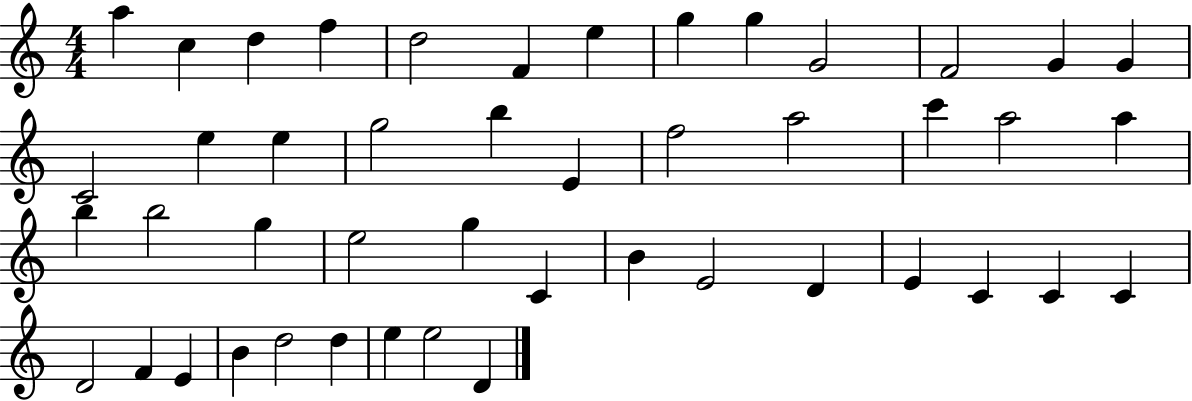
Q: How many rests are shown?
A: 0